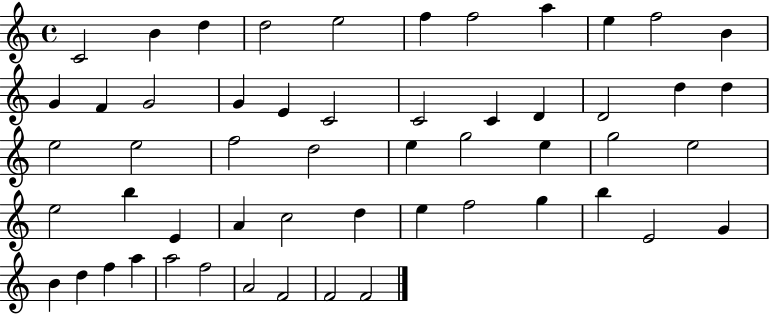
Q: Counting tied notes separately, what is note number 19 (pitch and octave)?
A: C4